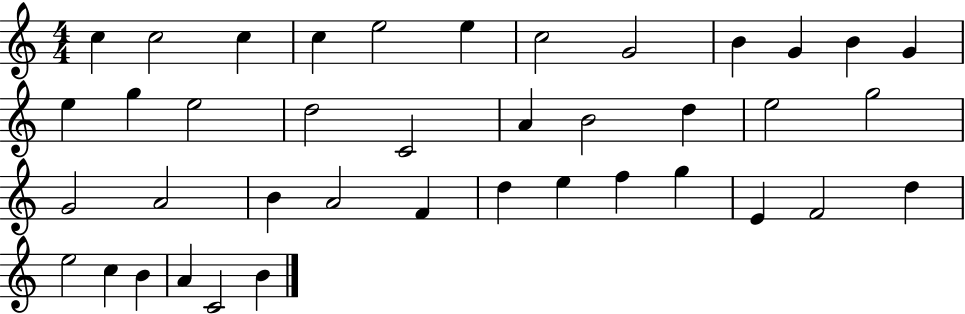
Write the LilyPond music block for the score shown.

{
  \clef treble
  \numericTimeSignature
  \time 4/4
  \key c \major
  c''4 c''2 c''4 | c''4 e''2 e''4 | c''2 g'2 | b'4 g'4 b'4 g'4 | \break e''4 g''4 e''2 | d''2 c'2 | a'4 b'2 d''4 | e''2 g''2 | \break g'2 a'2 | b'4 a'2 f'4 | d''4 e''4 f''4 g''4 | e'4 f'2 d''4 | \break e''2 c''4 b'4 | a'4 c'2 b'4 | \bar "|."
}